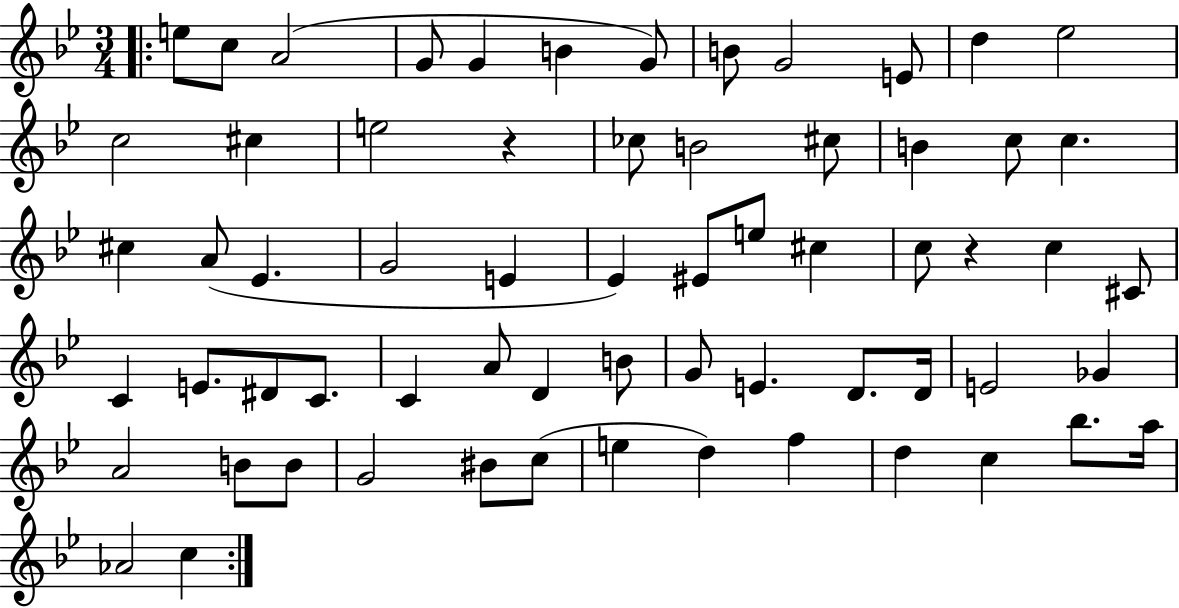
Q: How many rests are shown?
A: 2